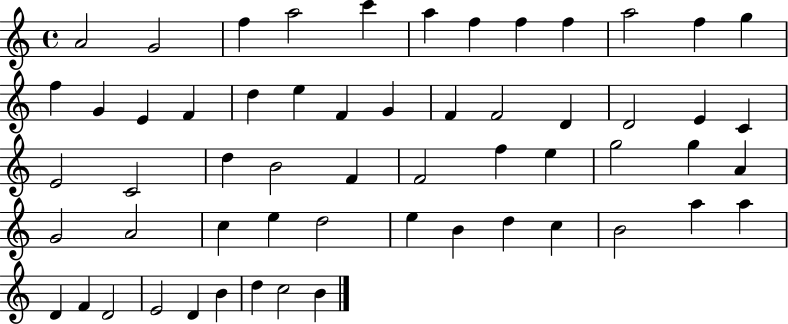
A4/h G4/h F5/q A5/h C6/q A5/q F5/q F5/q F5/q A5/h F5/q G5/q F5/q G4/q E4/q F4/q D5/q E5/q F4/q G4/q F4/q F4/h D4/q D4/h E4/q C4/q E4/h C4/h D5/q B4/h F4/q F4/h F5/q E5/q G5/h G5/q A4/q G4/h A4/h C5/q E5/q D5/h E5/q B4/q D5/q C5/q B4/h A5/q A5/q D4/q F4/q D4/h E4/h D4/q B4/q D5/q C5/h B4/q